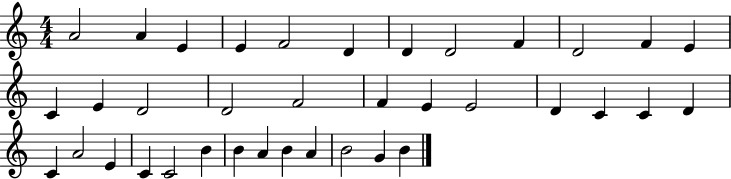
{
  \clef treble
  \numericTimeSignature
  \time 4/4
  \key c \major
  a'2 a'4 e'4 | e'4 f'2 d'4 | d'4 d'2 f'4 | d'2 f'4 e'4 | \break c'4 e'4 d'2 | d'2 f'2 | f'4 e'4 e'2 | d'4 c'4 c'4 d'4 | \break c'4 a'2 e'4 | c'4 c'2 b'4 | b'4 a'4 b'4 a'4 | b'2 g'4 b'4 | \break \bar "|."
}